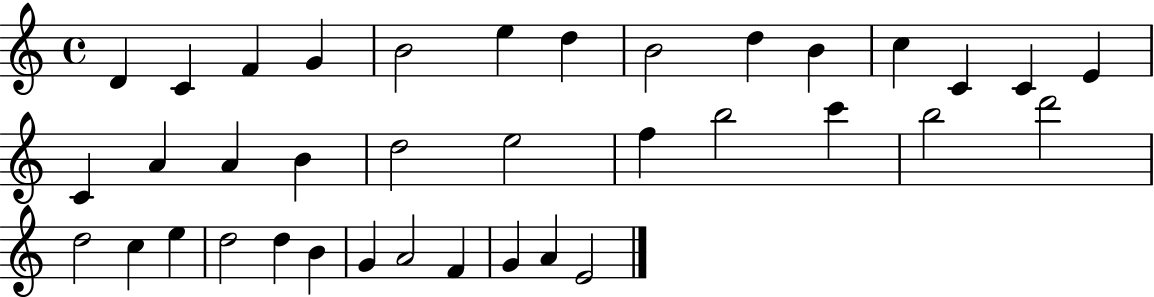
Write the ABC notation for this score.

X:1
T:
M:C
L:1/8
K:C
D2 C2 F2 G2 | B4 e2 d2 | B4 d2 B2 | c2 C2 C2 E2 |
C2 A2 A2 B2 | d4 e4 | f2 b4 c'2 | b4 d'4 |
d4 c2 e2 | d4 d2 B2 | G2 A4 F2 | G2 A2 E4 |]